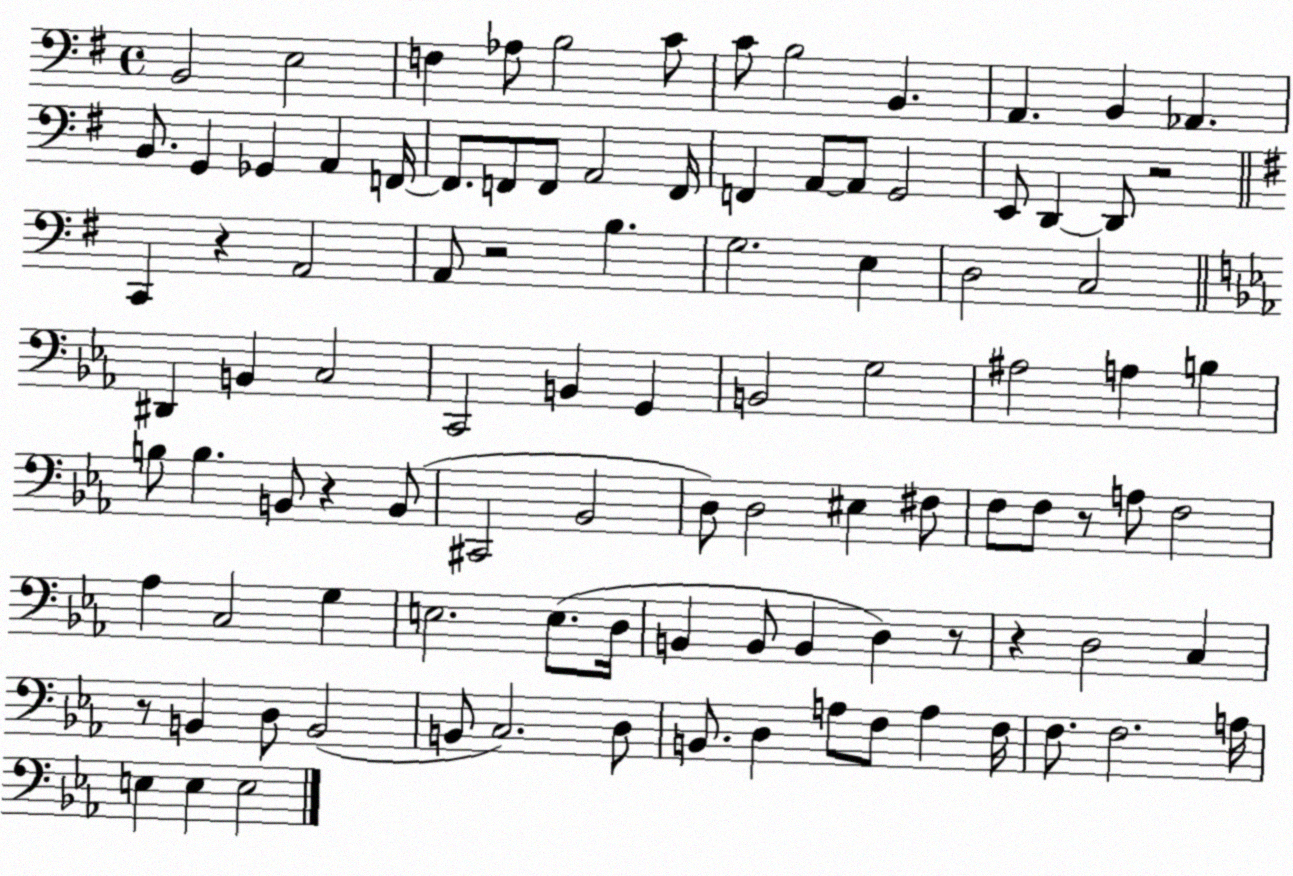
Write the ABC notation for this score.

X:1
T:
M:C
L:1/8
K:G clef=bass
B,,4 E,4 | =F,2 _A, B,4 C | C B,4 B,,3 | A,,3 B,,2 _A,,3 |
B,,3/2 G,,2 _G,,2 A,,2 =F,,/2- | =F,,3/2 =F,, =F,, A,,4 =F,,/2 | =F,,2 A,,- A,, G,,4 | E,, D,,2- D,, z4 ||
K:G clef=bass
C,,2 z2 A,,4 | A,, z4 B,3 | G,6 E,2 | D,4 C,4 ||
K:Eb clef=bass
^D,,2 =B,,2 C,4 | C,,4 =B,,2 G,,2 | =B,,4 G,4 | ^A,4 =A,2 =B,2 |
=B, =B,3 =B,, z2 (=B,, | ^C,,4 B,,4 | D,) D,4 ^E,2 ^F, | F, F, z =A, F,4 |
A,2 C,4 G,2 | =E,6 (=E,3/2 D,/2 | =B,,2 =B,, =B,,2 D,2) z | z2 D,4 C,2 |
z =B,,2 D, (=B,,4 | =B,, C,6) D, | =B,,3/2 D,2 =A, F, =A,2 F,/2 | F,3/2 F,6 =A,/2 |
=E,2 =E,2 =E,4 |]